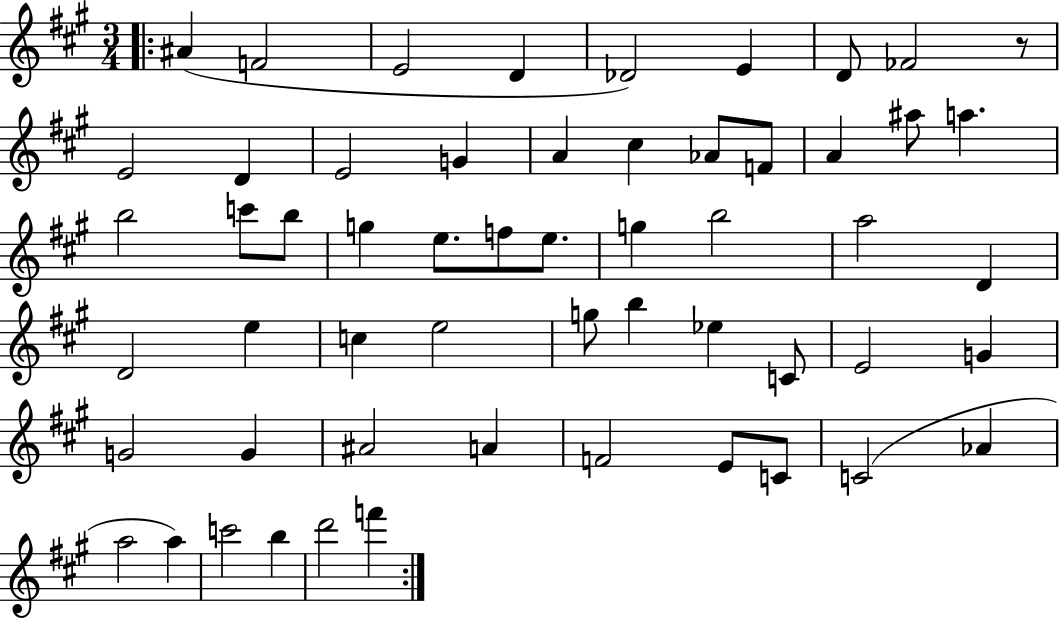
{
  \clef treble
  \numericTimeSignature
  \time 3/4
  \key a \major
  \repeat volta 2 { \bar ".|:" ais'4( f'2 | e'2 d'4 | des'2) e'4 | d'8 fes'2 r8 | \break e'2 d'4 | e'2 g'4 | a'4 cis''4 aes'8 f'8 | a'4 ais''8 a''4. | \break b''2 c'''8 b''8 | g''4 e''8. f''8 e''8. | g''4 b''2 | a''2 d'4 | \break d'2 e''4 | c''4 e''2 | g''8 b''4 ees''4 c'8 | e'2 g'4 | \break g'2 g'4 | ais'2 a'4 | f'2 e'8 c'8 | c'2( aes'4 | \break a''2 a''4) | c'''2 b''4 | d'''2 f'''4 | }
}